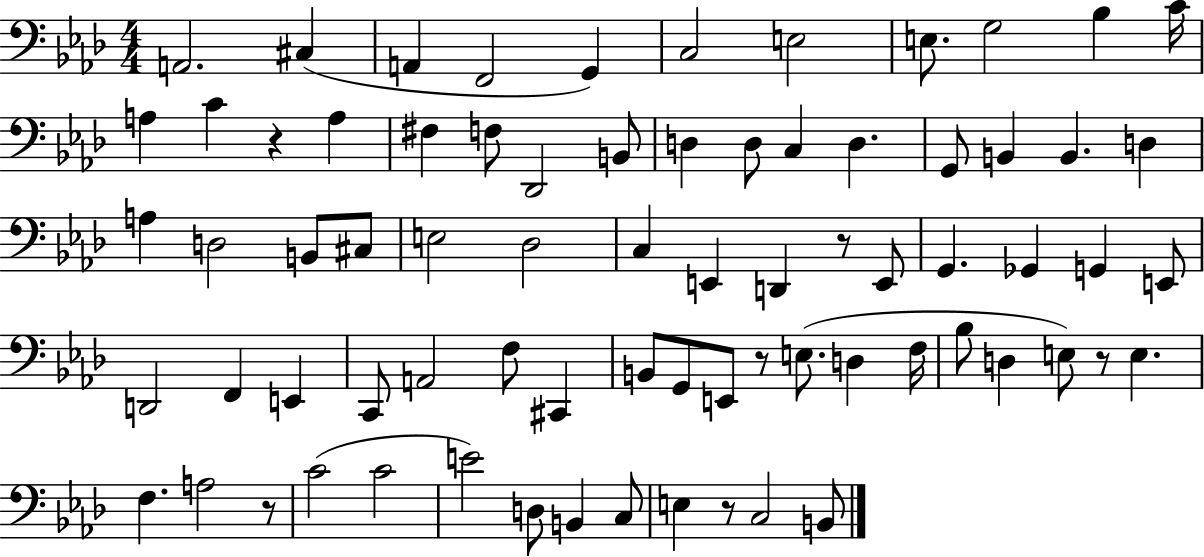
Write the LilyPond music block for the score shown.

{
  \clef bass
  \numericTimeSignature
  \time 4/4
  \key aes \major
  a,2. cis4( | a,4 f,2 g,4) | c2 e2 | e8. g2 bes4 c'16 | \break a4 c'4 r4 a4 | fis4 f8 des,2 b,8 | d4 d8 c4 d4. | g,8 b,4 b,4. d4 | \break a4 d2 b,8 cis8 | e2 des2 | c4 e,4 d,4 r8 e,8 | g,4. ges,4 g,4 e,8 | \break d,2 f,4 e,4 | c,8 a,2 f8 cis,4 | b,8 g,8 e,8 r8 e8.( d4 f16 | bes8 d4 e8) r8 e4. | \break f4. a2 r8 | c'2( c'2 | e'2) d8 b,4 c8 | e4 r8 c2 b,8 | \break \bar "|."
}